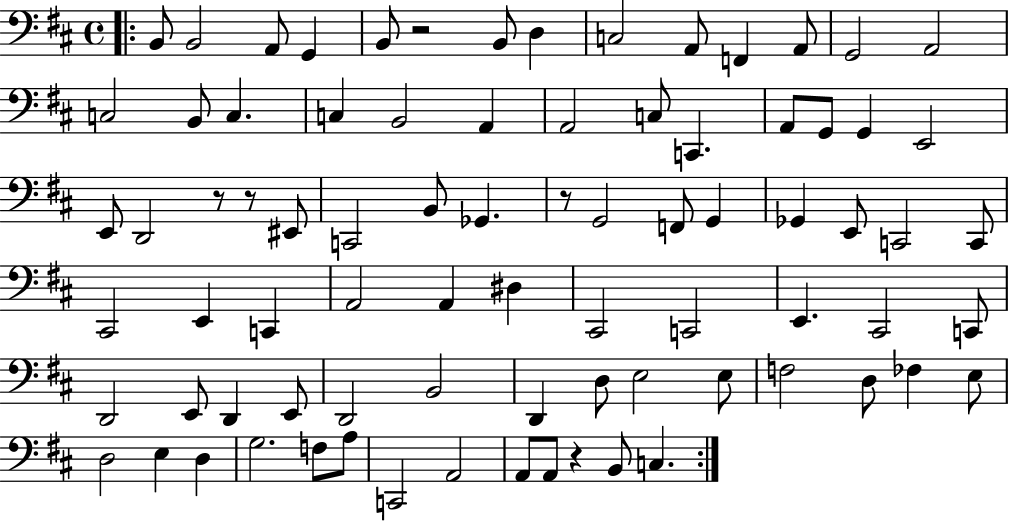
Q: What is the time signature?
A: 4/4